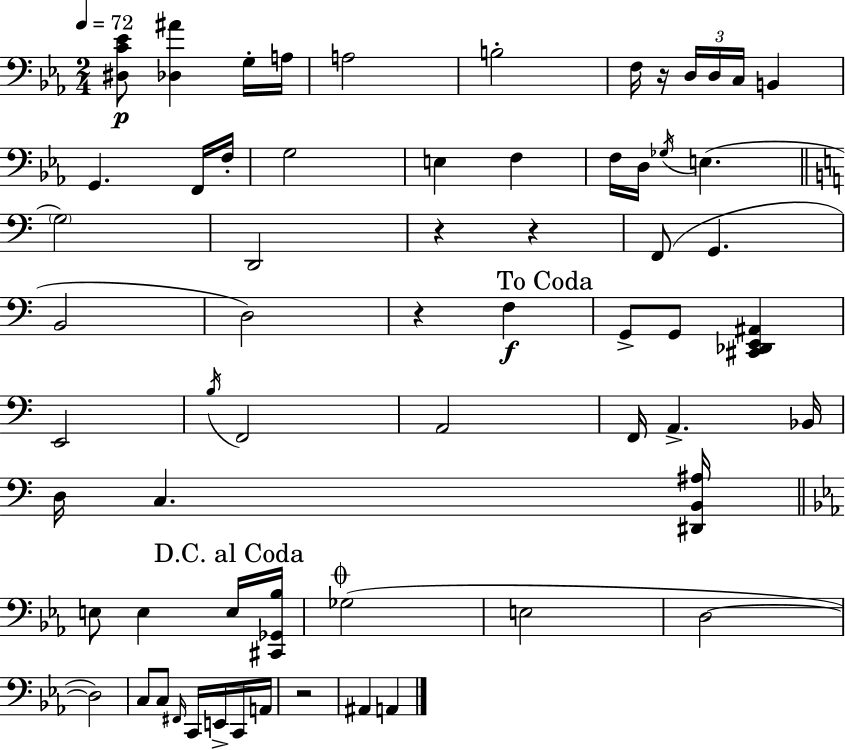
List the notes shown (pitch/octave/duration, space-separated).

[D#3,C4,Eb4]/e [Db3,A#4]/q G3/s A3/s A3/h B3/h F3/s R/s 3(D3/s D3/s C3/s) B2/q G2/q. F2/s F3/s G3/h E3/q F3/q F3/s D3/s {Gb3/s} E3/q. G3/h D2/h R/q R/q F2/e G2/q. B2/h D3/h R/q F3/q G2/e G2/e [C#2,Db2,E2,A#2]/q E2/h {B3/s} F2/h A2/h F2/s A2/q. Bb2/s D3/s C3/q. [D#2,B2,A#3]/s E3/e E3/q E3/s [C#2,Gb2,Bb3]/s Gb3/h E3/h D3/h D3/h C3/e C3/e {F#2/s} C2/s E2/s C2/s A2/s R/h A#2/q A2/q